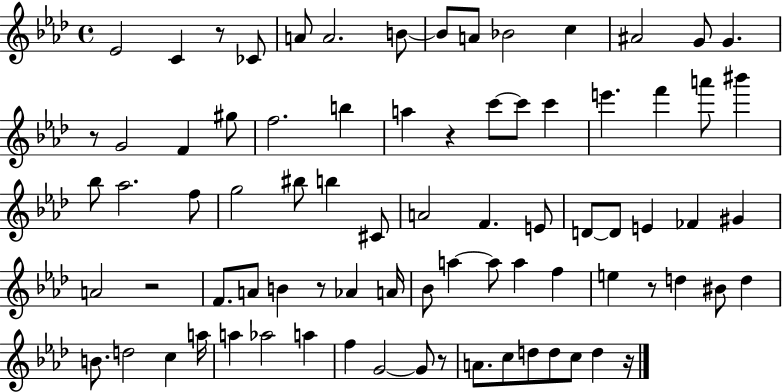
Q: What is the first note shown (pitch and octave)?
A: Eb4